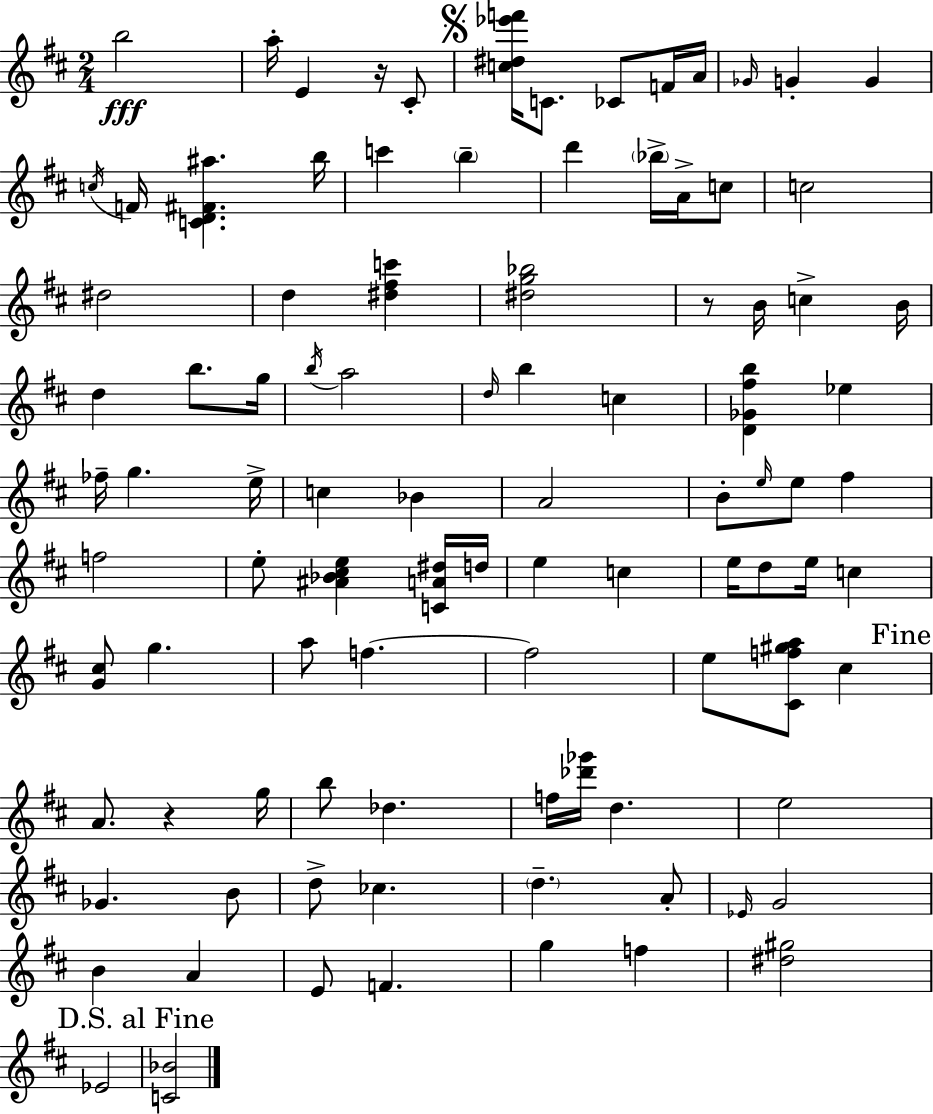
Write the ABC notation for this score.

X:1
T:
M:2/4
L:1/8
K:D
!fff!b4 | .a/2 E2 z/2 .C !segno!| [=c^d_e'=f']/2 =C3/2 _C =F/2 A/2 | {_G/2} .=G2 =G2 |
{/=c/2} =F/2 [=CD^F^a]3 b/2 | =c'2 !tenuto!b2 | d'2 !accent!_b/2 !accent!A/2 =c | =c4 |
^d4 | d2 [^df=c']2 | [^dg_b]4 | z B/2 !accent!=c2 B/2 |
d2 b3/2 g/2 | {/b/2} a4 | {d/2} b2 =c2 | [D_Gfb]2 _e2 |
!tenuto!_f/2 g3 !accent!e/2 | =c2 _B2 | A4 | .B {e/2} e f2 |
=f4 | .e [^A_Bce]2 [=C=A^d]/2 =d/2 | e2 =c2 | e/2 d e/2 =c2 |
[Gc] g3 | a =f3- | =f4 | e [C=f^ga] c2 "^Fine"|
A3/2 z2 g/2 | b _d3 | =f/2 [_d'_g']/2 =d3 | e4 |
_G3 B | !accent!d _c3 | !tenuto!d3 .A | {_E/2} G4 |
B2 A2 | E =F3 | g2 =f2 | [^d^g]4 |
_E4 | [=C_B]4 "^D.S. al Fine"|]